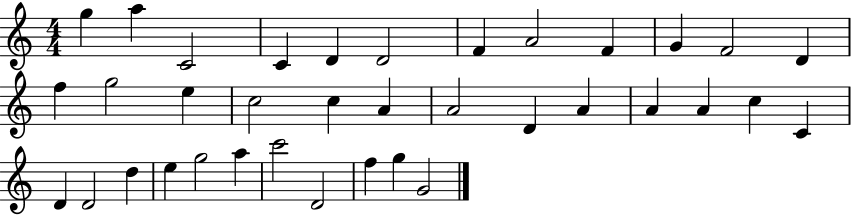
X:1
T:
M:4/4
L:1/8
K:C
g2 a2 C4 | C2 D2 D4 | F2 A4 F2 | G2 F4 D2 |
f2 g4 e2 | c4 c2 A2 | A4 D2 A2 | A2 A2 c2 C2 |
D2 D4 d2 | e2 g4 a2 | c'4 D4 | f2 g2 G4 |]